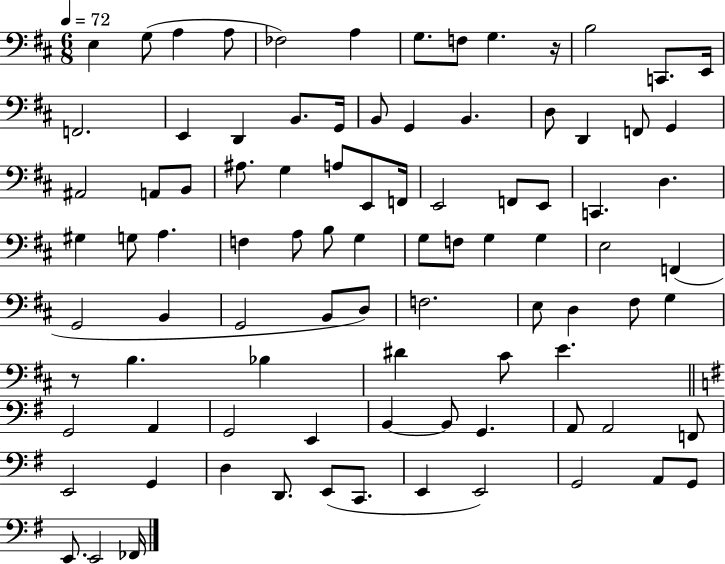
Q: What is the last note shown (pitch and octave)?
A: Fb2